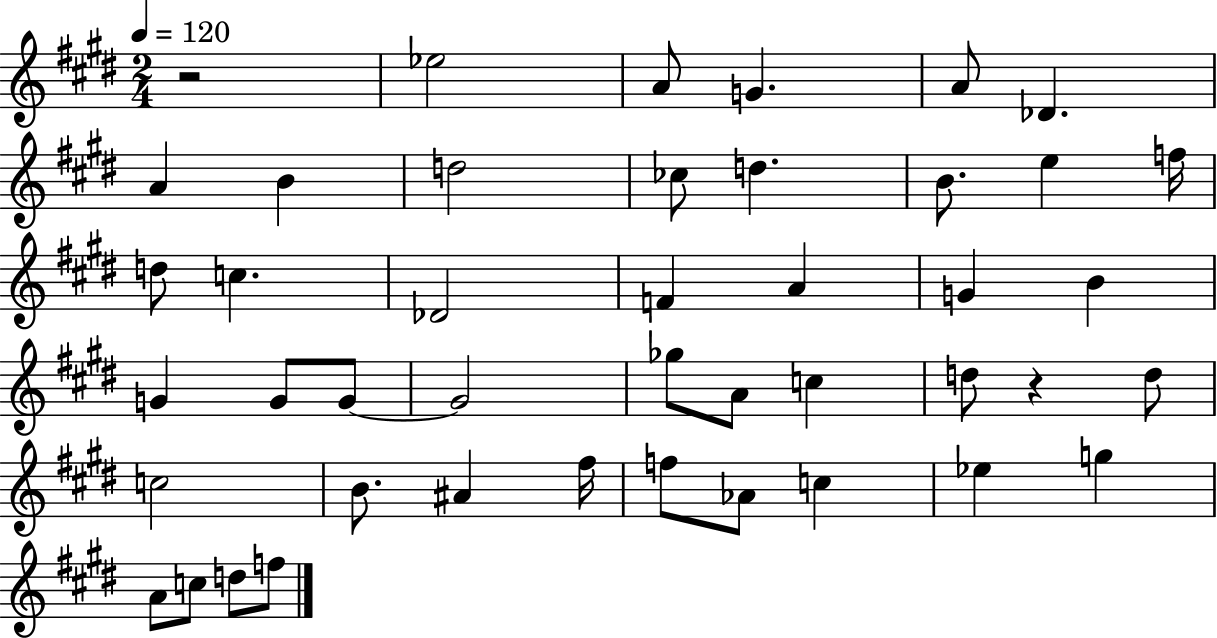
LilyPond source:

{
  \clef treble
  \numericTimeSignature
  \time 2/4
  \key e \major
  \tempo 4 = 120
  r2 | ees''2 | a'8 g'4. | a'8 des'4. | \break a'4 b'4 | d''2 | ces''8 d''4. | b'8. e''4 f''16 | \break d''8 c''4. | des'2 | f'4 a'4 | g'4 b'4 | \break g'4 g'8 g'8~ | g'2 | ges''8 a'8 c''4 | d''8 r4 d''8 | \break c''2 | b'8. ais'4 fis''16 | f''8 aes'8 c''4 | ees''4 g''4 | \break a'8 c''8 d''8 f''8 | \bar "|."
}